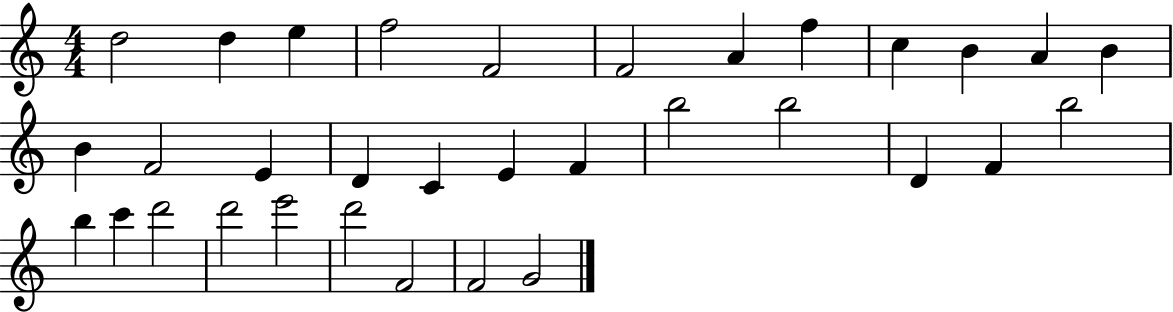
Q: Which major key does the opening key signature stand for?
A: C major